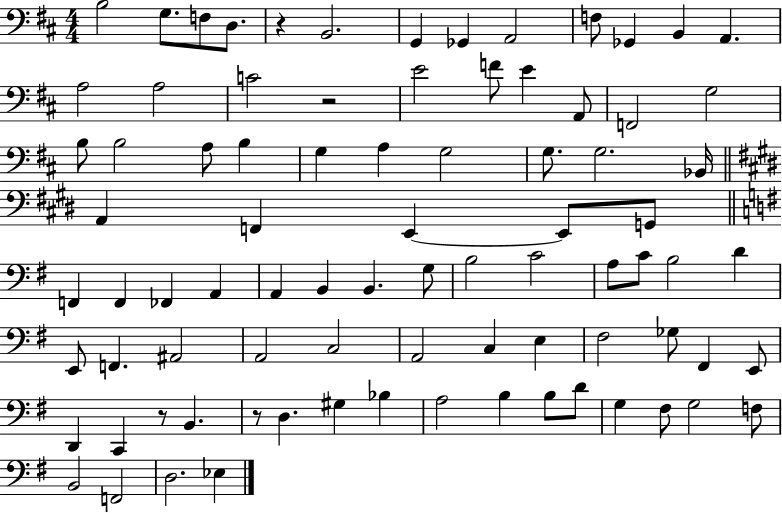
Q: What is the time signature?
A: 4/4